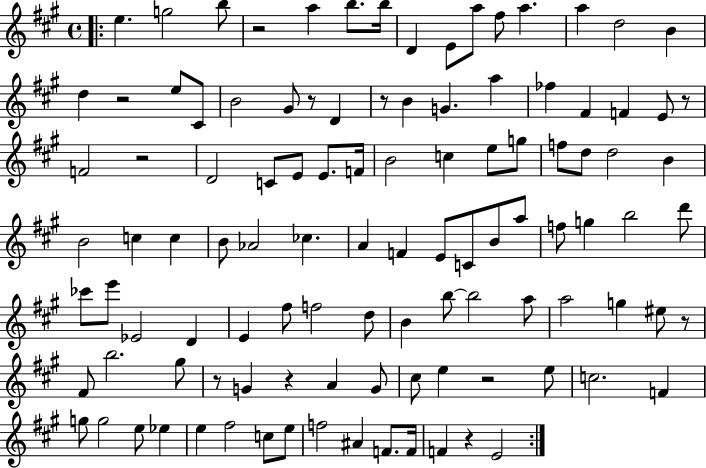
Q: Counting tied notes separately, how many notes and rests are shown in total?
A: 108